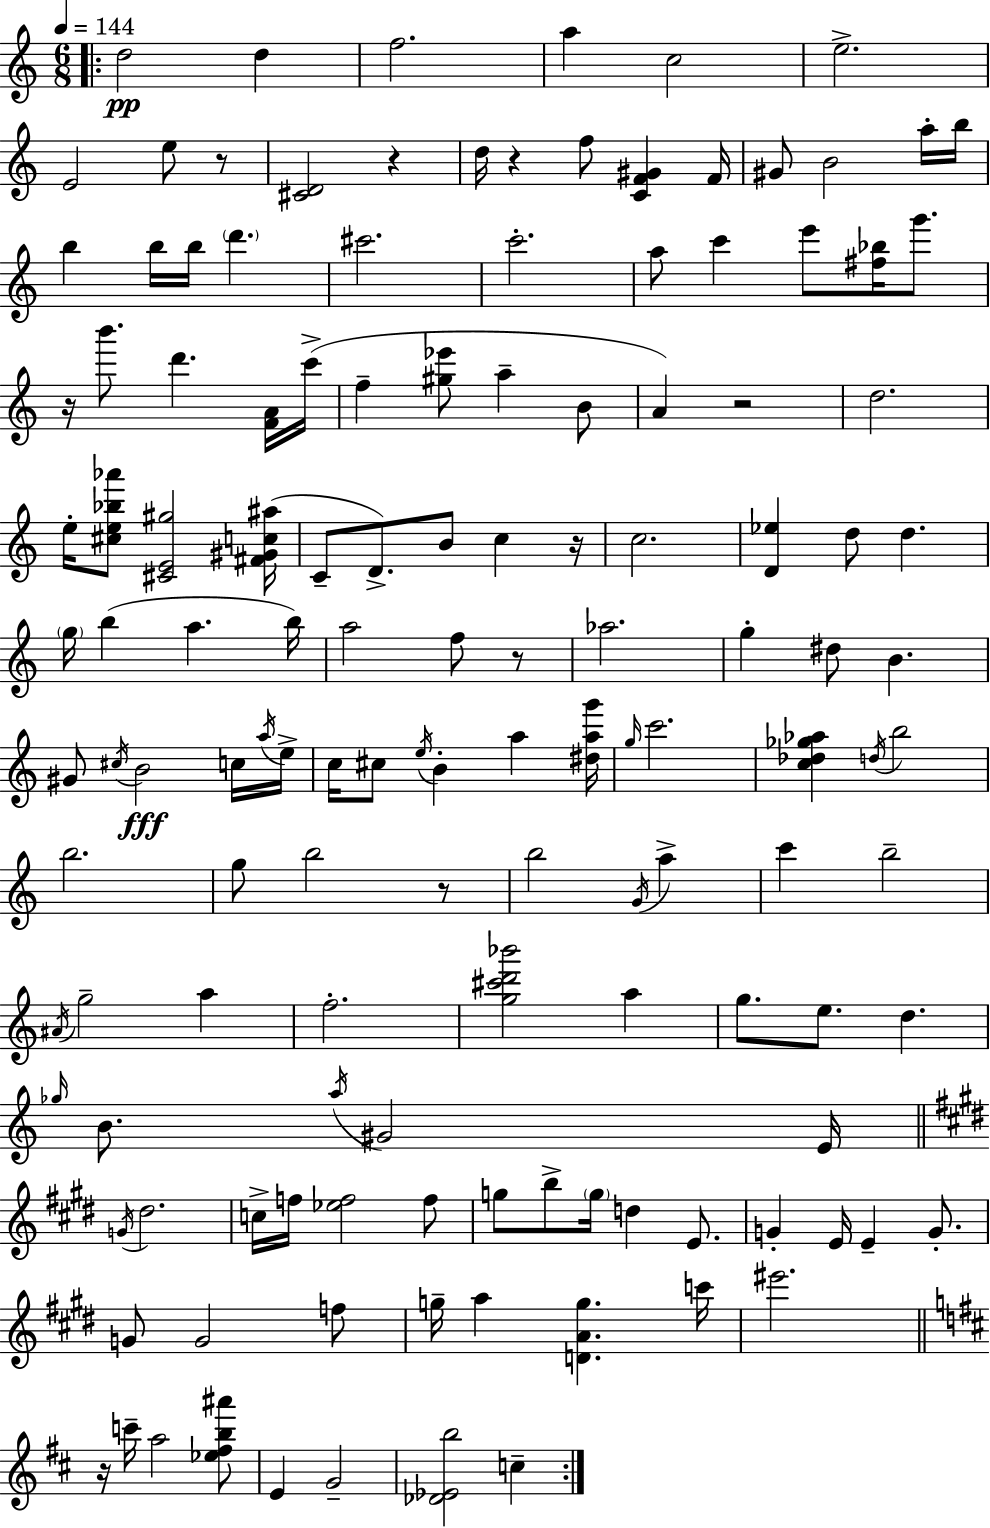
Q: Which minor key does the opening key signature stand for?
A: A minor